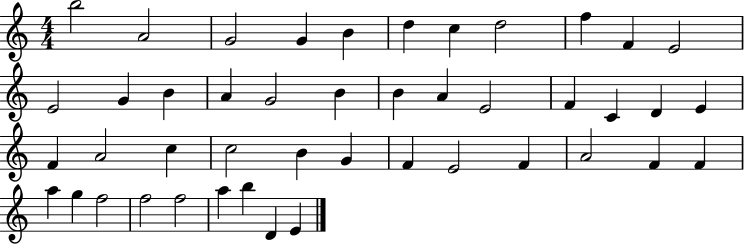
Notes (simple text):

B5/h A4/h G4/h G4/q B4/q D5/q C5/q D5/h F5/q F4/q E4/h E4/h G4/q B4/q A4/q G4/h B4/q B4/q A4/q E4/h F4/q C4/q D4/q E4/q F4/q A4/h C5/q C5/h B4/q G4/q F4/q E4/h F4/q A4/h F4/q F4/q A5/q G5/q F5/h F5/h F5/h A5/q B5/q D4/q E4/q